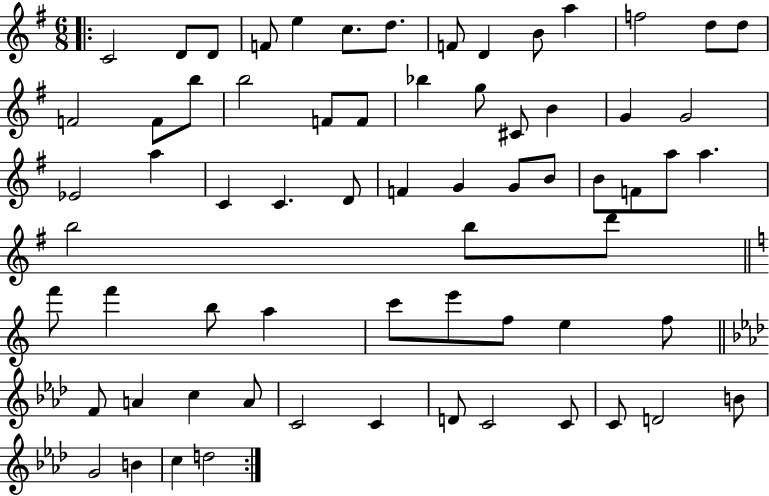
C4/h D4/e D4/e F4/e E5/q C5/e. D5/e. F4/e D4/q B4/e A5/q F5/h D5/e D5/e F4/h F4/e B5/e B5/h F4/e F4/e Bb5/q G5/e C#4/e B4/q G4/q G4/h Eb4/h A5/q C4/q C4/q. D4/e F4/q G4/q G4/e B4/e B4/e F4/e A5/e A5/q. B5/h B5/e D6/e F6/e F6/q B5/e A5/q C6/e E6/e F5/e E5/q F5/e F4/e A4/q C5/q A4/e C4/h C4/q D4/e C4/h C4/e C4/e D4/h B4/e G4/h B4/q C5/q D5/h